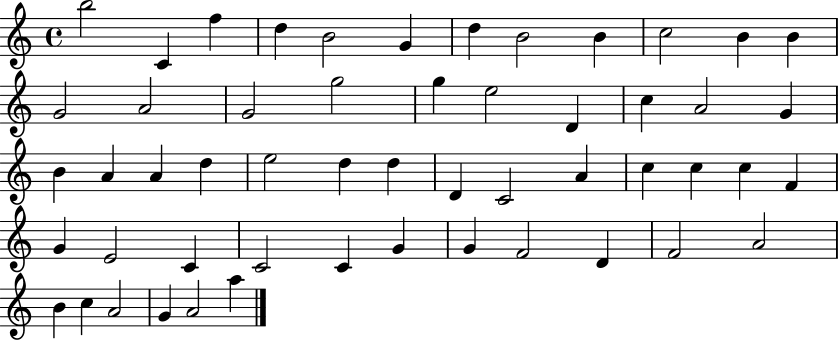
B5/h C4/q F5/q D5/q B4/h G4/q D5/q B4/h B4/q C5/h B4/q B4/q G4/h A4/h G4/h G5/h G5/q E5/h D4/q C5/q A4/h G4/q B4/q A4/q A4/q D5/q E5/h D5/q D5/q D4/q C4/h A4/q C5/q C5/q C5/q F4/q G4/q E4/h C4/q C4/h C4/q G4/q G4/q F4/h D4/q F4/h A4/h B4/q C5/q A4/h G4/q A4/h A5/q